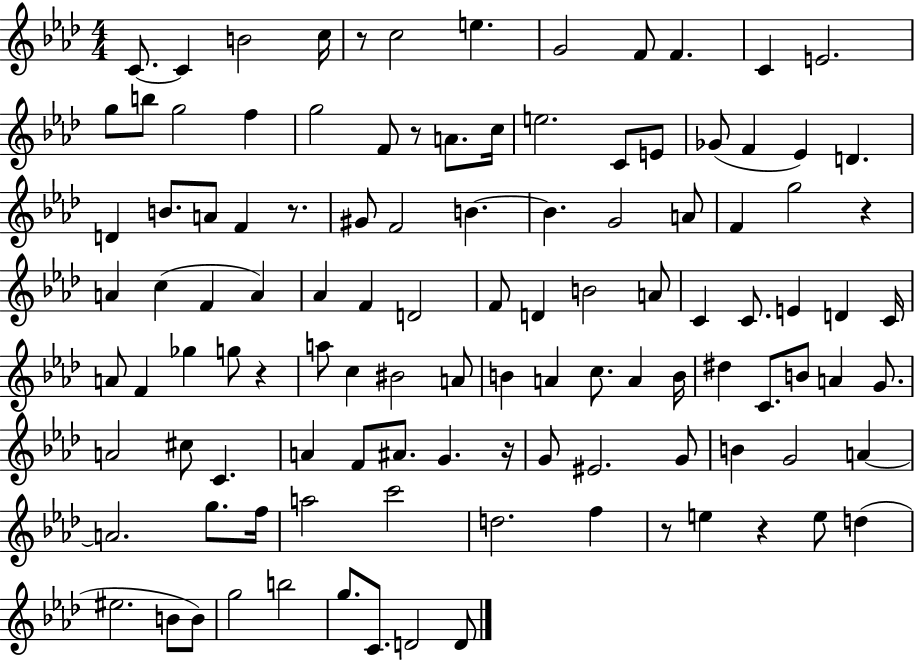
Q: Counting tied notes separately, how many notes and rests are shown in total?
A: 112